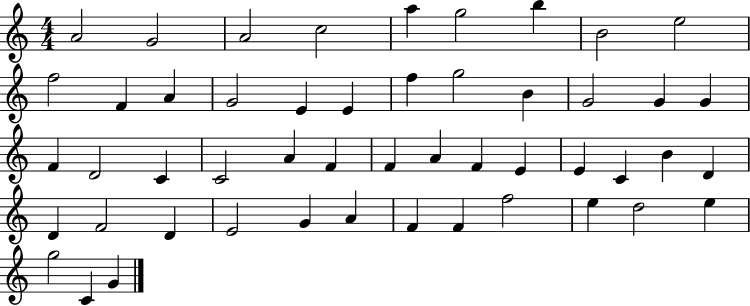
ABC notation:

X:1
T:
M:4/4
L:1/8
K:C
A4 G4 | A4 c4 | a2 g4 b2 | B4 e4 |
f4 F2 A2 | G4 E2 E2 | f2 g4 B2 | G4 G2 G2 |
F2 D4 C2 | C4 A2 F2 | F2 A2 F2 E2 | E2 C2 B2 D2 |
D2 F4 D2 | E4 G2 A2 | F2 F2 f4 | e2 d4 e2 |
g4 C2 G2 |]